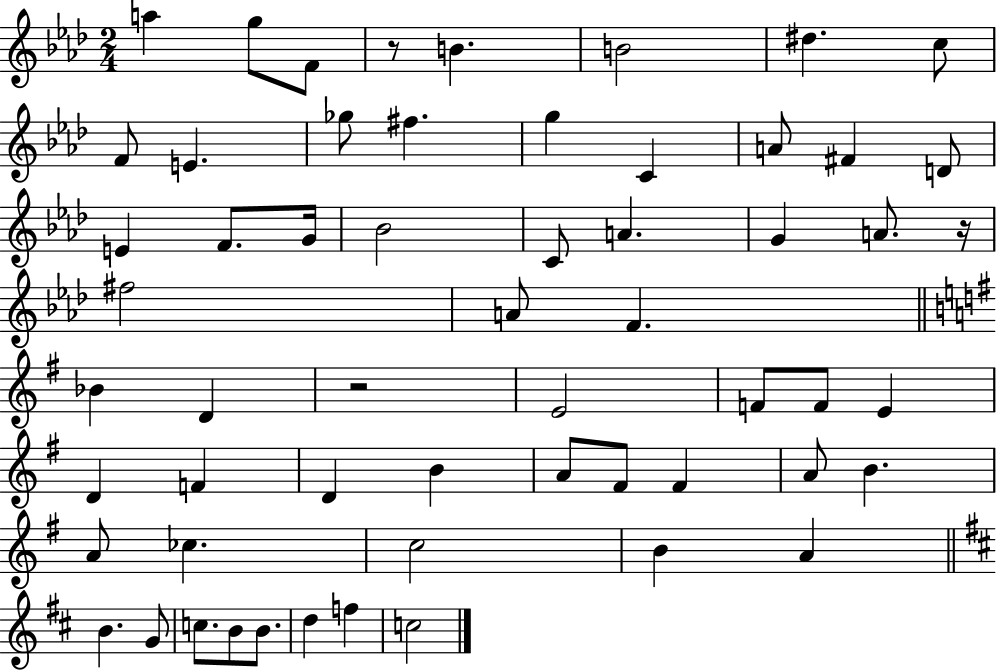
A5/q G5/e F4/e R/e B4/q. B4/h D#5/q. C5/e F4/e E4/q. Gb5/e F#5/q. G5/q C4/q A4/e F#4/q D4/e E4/q F4/e. G4/s Bb4/h C4/e A4/q. G4/q A4/e. R/s F#5/h A4/e F4/q. Bb4/q D4/q R/h E4/h F4/e F4/e E4/q D4/q F4/q D4/q B4/q A4/e F#4/e F#4/q A4/e B4/q. A4/e Cb5/q. C5/h B4/q A4/q B4/q. G4/e C5/e. B4/e B4/e. D5/q F5/q C5/h